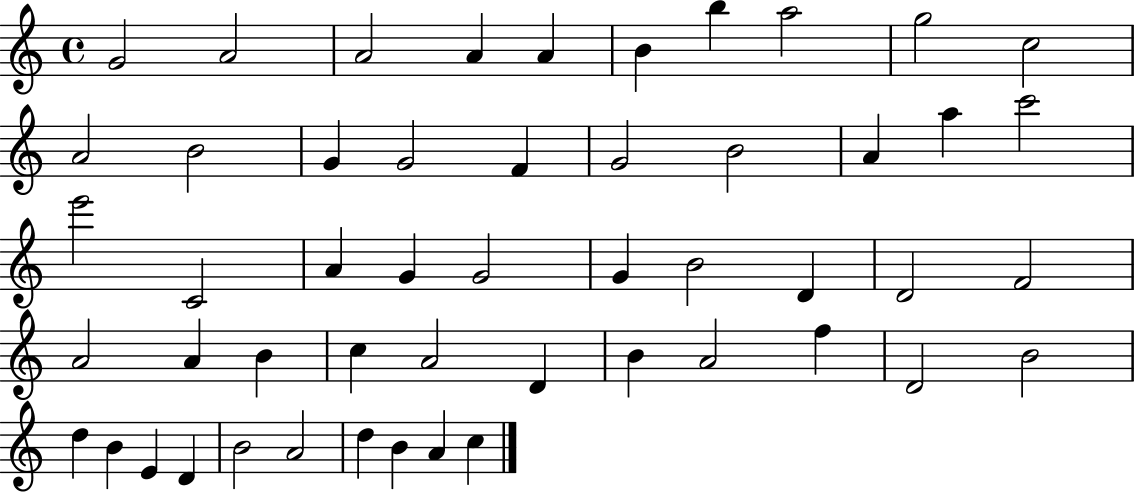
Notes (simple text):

G4/h A4/h A4/h A4/q A4/q B4/q B5/q A5/h G5/h C5/h A4/h B4/h G4/q G4/h F4/q G4/h B4/h A4/q A5/q C6/h E6/h C4/h A4/q G4/q G4/h G4/q B4/h D4/q D4/h F4/h A4/h A4/q B4/q C5/q A4/h D4/q B4/q A4/h F5/q D4/h B4/h D5/q B4/q E4/q D4/q B4/h A4/h D5/q B4/q A4/q C5/q